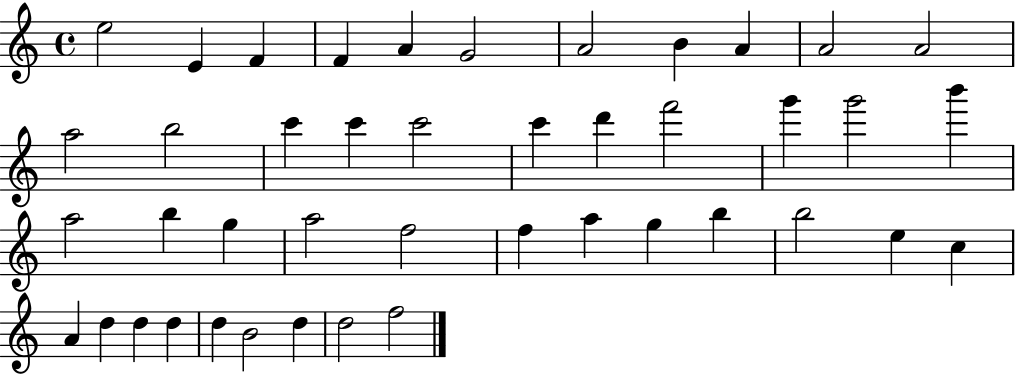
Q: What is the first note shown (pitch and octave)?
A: E5